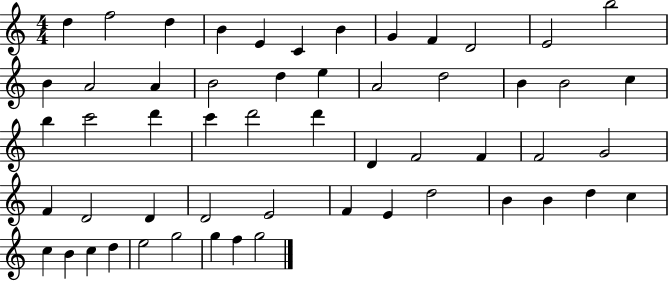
X:1
T:
M:4/4
L:1/8
K:C
d2 f4 d2 | B2 E2 C2 B2 | G2 F2 D4 | E4 b4 |
B2 A4 A2 | B4 d2 e2 | A4 d4 | B2 B4 c2 |
b2 c'4 d'2 | c'2 d'4 d'2 | D2 F4 F2 | F4 G4 |
F2 D4 D2 | D4 E4 | F2 E2 d4 | B2 B2 d2 c2 |
c2 B2 c2 d2 | e4 g4 | g2 f2 g4 |]